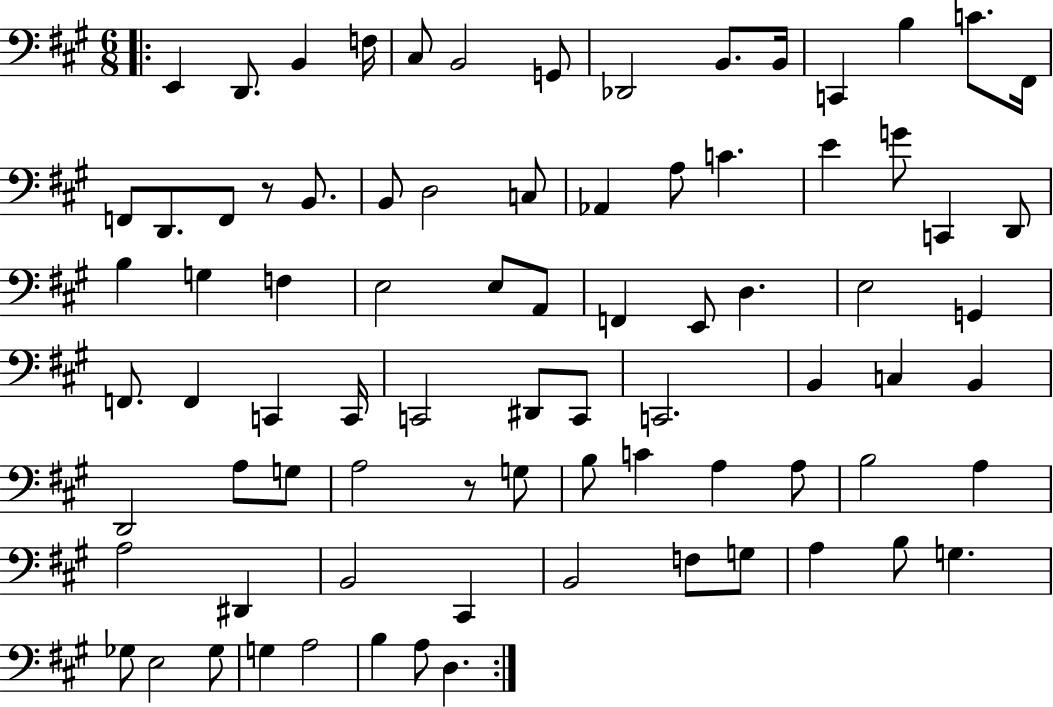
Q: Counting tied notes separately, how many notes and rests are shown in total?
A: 81